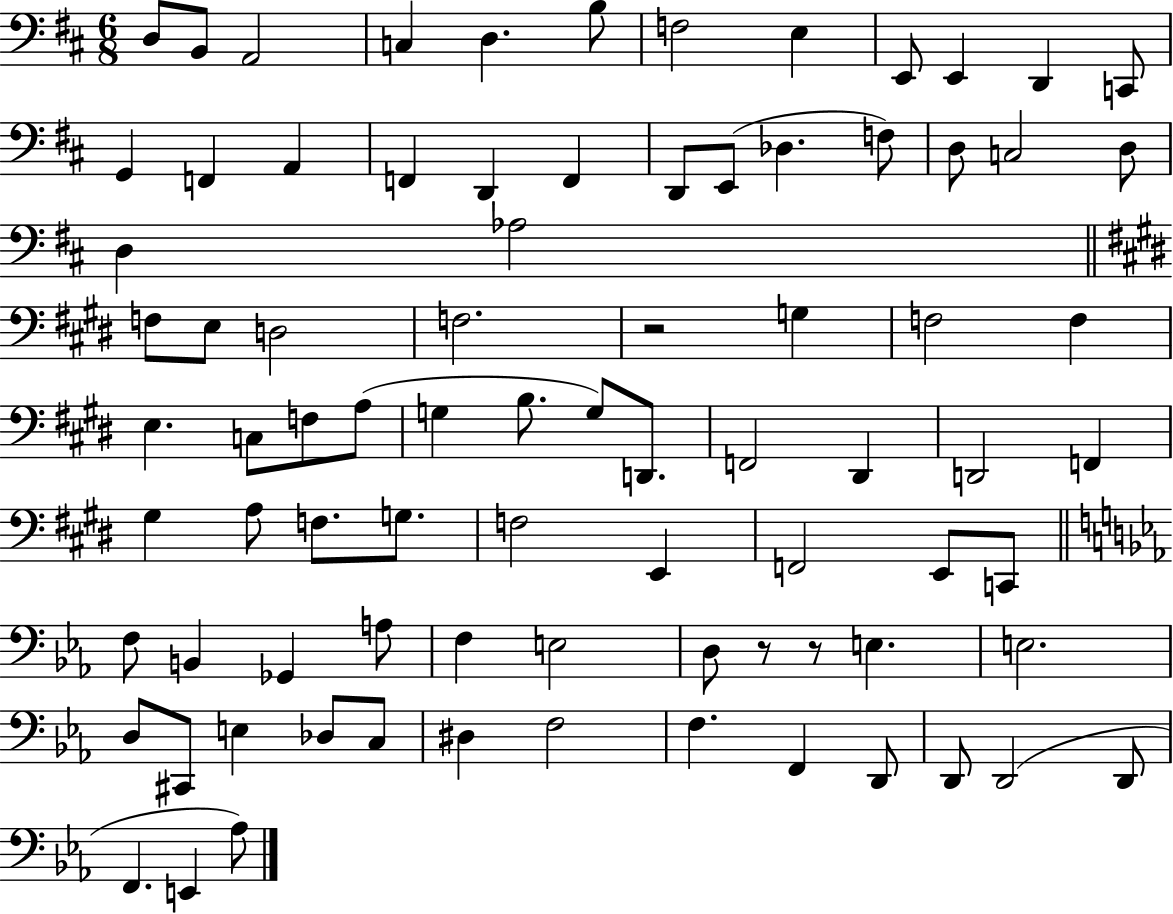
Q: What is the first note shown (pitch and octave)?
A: D3